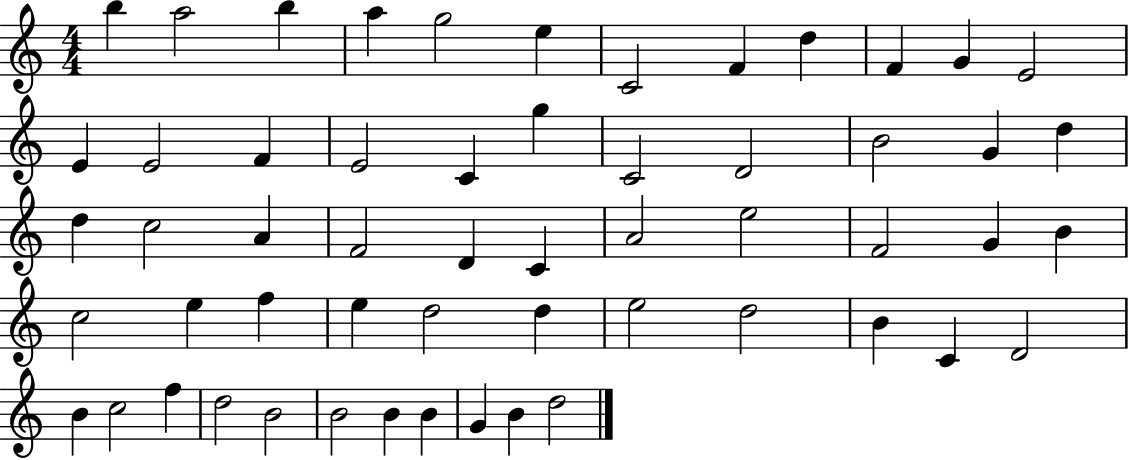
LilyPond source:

{
  \clef treble
  \numericTimeSignature
  \time 4/4
  \key c \major
  b''4 a''2 b''4 | a''4 g''2 e''4 | c'2 f'4 d''4 | f'4 g'4 e'2 | \break e'4 e'2 f'4 | e'2 c'4 g''4 | c'2 d'2 | b'2 g'4 d''4 | \break d''4 c''2 a'4 | f'2 d'4 c'4 | a'2 e''2 | f'2 g'4 b'4 | \break c''2 e''4 f''4 | e''4 d''2 d''4 | e''2 d''2 | b'4 c'4 d'2 | \break b'4 c''2 f''4 | d''2 b'2 | b'2 b'4 b'4 | g'4 b'4 d''2 | \break \bar "|."
}